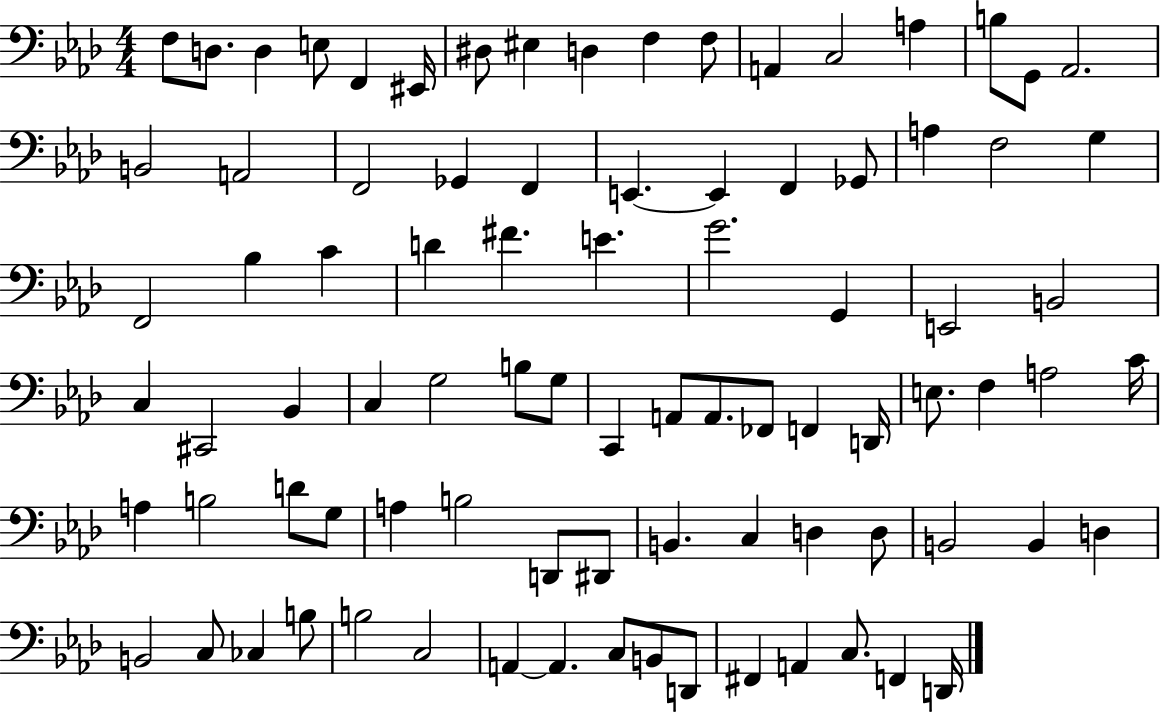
X:1
T:
M:4/4
L:1/8
K:Ab clef=bass
F, =D,3/2 =D,2 =E, F,,2 ^E,,/2 | ^D, ^E,2 =D,2 F,2 F, | =A,,2 C,4 =A,2 | =B, G,, A,,6 |
=B,,4 =A,,4 | F,,4 _G,,2 F,,2 | =E,,3- =E,,2 F,,2 _G,, | =A,2 F,4 G,2 |
F,,4 B,2 C2 | =D2 ^F3 =E3 | G6 G,,2 | =E,,4 =B,,4 |
C,2 ^C,,4 B,,2 | C,2 G,4 =B, G, | C,,2 =A,, =A,,3/2 _F,, =F,,2 =D,,/2 | =E,3/2 F,2 =A,4 C/2 |
=A,2 =B,4 =D G, | =A,2 =B,4 =D,, ^D,, | =B,,3 C,2 =D,2 =D, | =B,,4 =B,,2 =D,2 |
=B,,4 C, _C,2 =B, | =B,4 C,4 | =A,,2- =A,,3 C, =B,, =D,, | ^F,,2 =A,,2 C,3/2 =F,,2 =D,,/2 |]